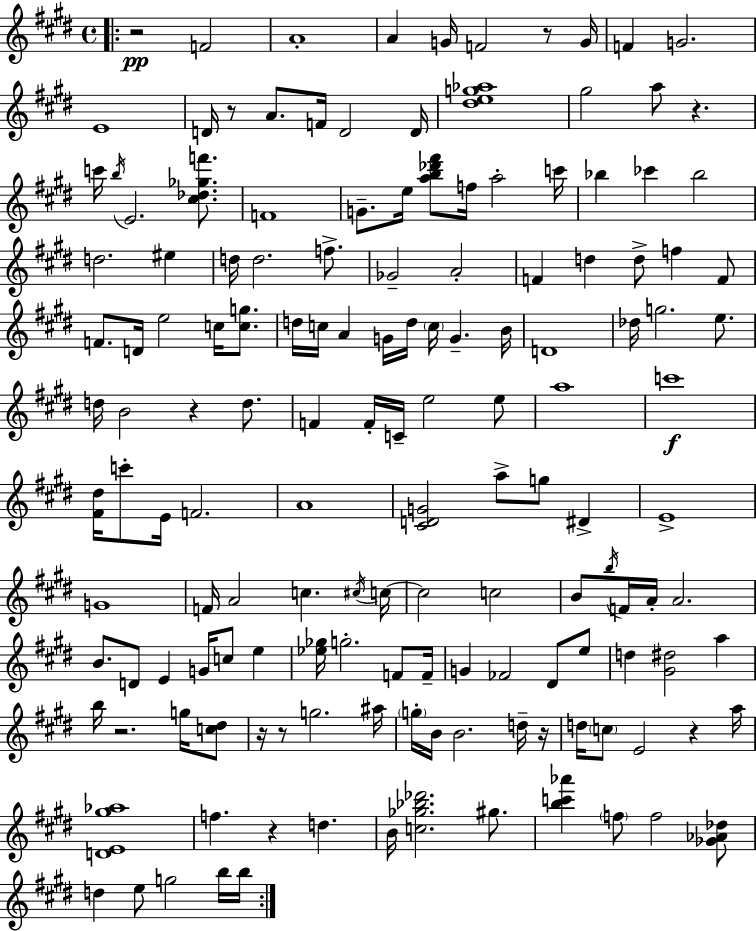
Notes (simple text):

R/h F4/h A4/w A4/q G4/s F4/h R/e G4/s F4/q G4/h. E4/w D4/s R/e A4/e. F4/s D4/h D4/s [D#5,E5,G5,Ab5]/w G#5/h A5/e R/q. C6/s {B5/s} E4/h. [C#5,Db5,Gb5,F6]/e. F4/w G4/e. E5/s [A5,B5,Db6,F#6]/e F5/s A5/h C6/s Bb5/q Cb6/q Bb5/h D5/h. E#5/q D5/s D5/h. F5/e. Gb4/h A4/h F4/q D5/q D5/e F5/q F4/e F4/e. D4/s E5/h C5/s [C5,G5]/e. D5/s C5/s A4/q G4/s D5/s C5/s G4/q. B4/s D4/w Db5/s G5/h. E5/e. D5/s B4/h R/q D5/e. F4/q F4/s C4/s E5/h E5/e A5/w C6/w [F#4,D#5]/s C6/e E4/s F4/h. A4/w [C#4,D4,G4]/h A5/e G5/e D#4/q E4/w G4/w F4/s A4/h C5/q. {C#5/s} C5/s C5/h C5/h B4/e {B5/s} F4/s A4/s A4/h. B4/e. D4/e E4/q G4/s C5/e E5/q [Eb5,Gb5]/s G5/h. F4/e F4/s G4/q Fb4/h D#4/e E5/e D5/q [G#4,D#5]/h A5/q B5/s R/h. G5/s [C5,D#5]/e R/s R/e G5/h. A#5/s G5/s B4/s B4/h. D5/s R/s D5/s C5/e E4/h R/q A5/s [D4,E4,G#5,Ab5]/w F5/q. R/q D5/q. B4/s [C5,Gb5,Bb5,Db6]/h. G#5/e. [B5,C6,Ab6]/q F5/e F5/h [Gb4,Ab4,Db5]/e D5/q E5/e G5/h B5/s B5/s